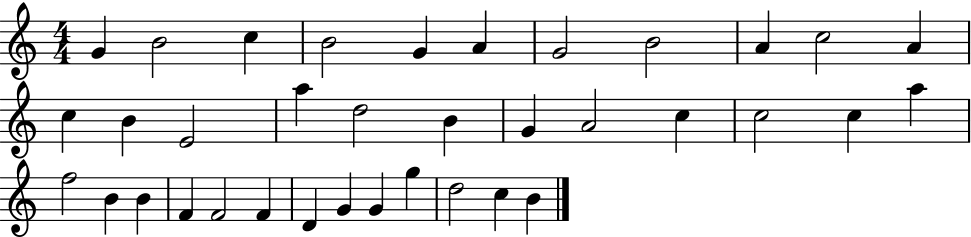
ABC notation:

X:1
T:
M:4/4
L:1/8
K:C
G2 B4 c2 | B4 G2 A2 | G4 B4 | A2 c4 A2 |
c2 B2 E4 | a2 d4 B2 | G2 A4 c2 | c4 c2 a2 |
f4 B2 B2 | F2 F4 F2 | D2 G2 G2 g2 | d4 c2 B2 |]